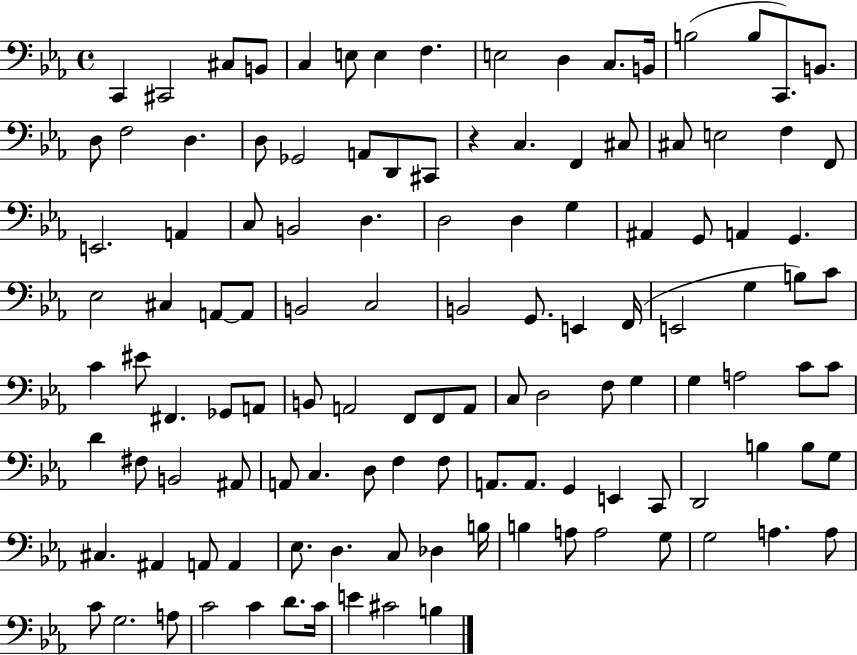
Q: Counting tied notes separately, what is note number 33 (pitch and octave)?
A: A2